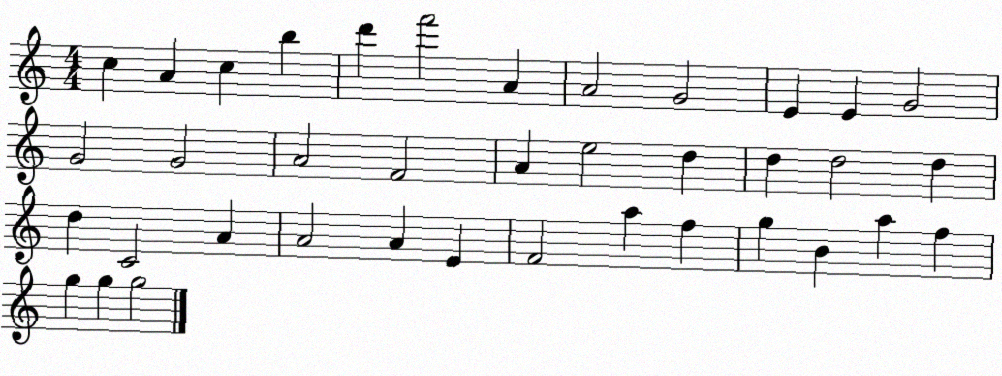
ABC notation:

X:1
T:
M:4/4
L:1/8
K:C
c2 A2 c2 b2 | d'2 f'4 A2 | A4 G4 | E2 E2 G4 |
G4 G4 | A4 F4 | A2 e4 d2 | d2 d4 d2 |
d2 C4 A2 | A4 A2 E2 | F4 a2 f2 | g2 B2 a2 f2 |
g2 g2 g4 |]